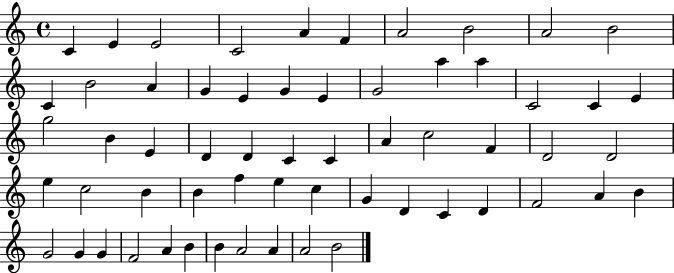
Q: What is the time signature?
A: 4/4